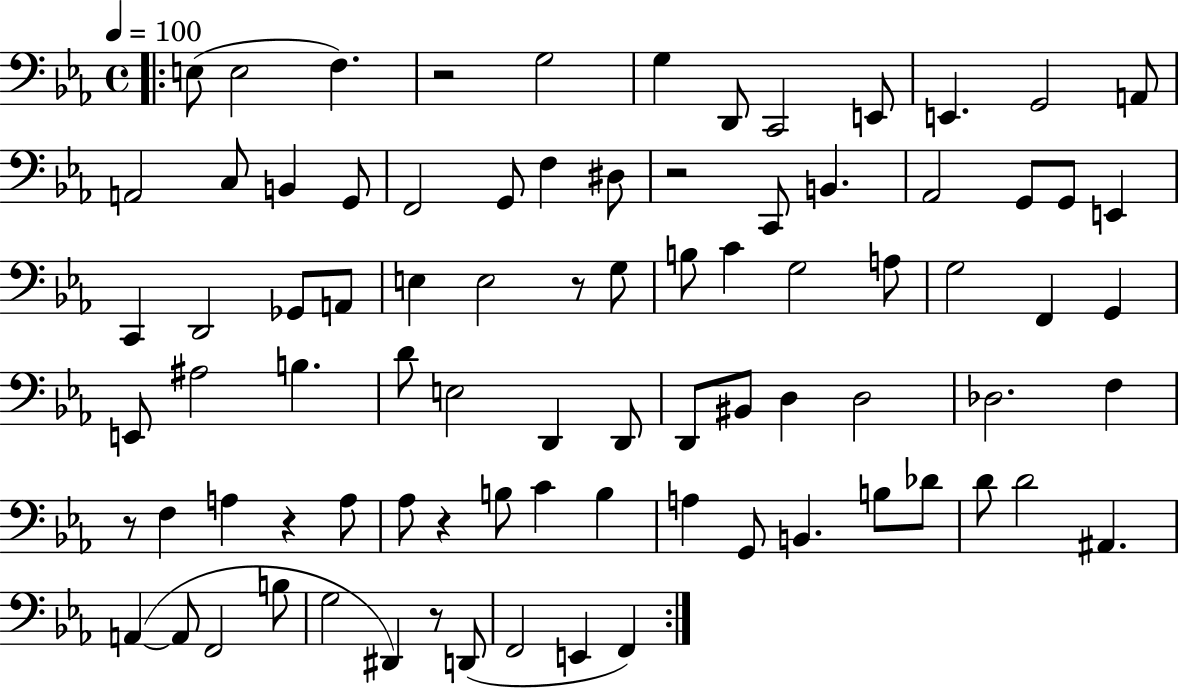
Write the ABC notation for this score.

X:1
T:
M:C
L:1/8
Q:1/4=100
K:Eb clef=bass
|: (=E, =E,4 F,3) | z4 G,4 | G,2 D,, C,,4 =E,, | =E,,3 G,,4 =A,, |
=A,,4 C, =B,,2 G,, | F,,4 G,, F,2 ^D, | z4 C,, =B,,3 | A,,4 G,, G,, =E,,2 |
C,,2 D,,4 _G,, =A,, | =E,2 =E,4 z G, | =B, C2 G,4 =A, | G,4 F,,2 G,,2 |
=E,, ^A,4 =B,3 | D =E,4 D,,2 D,, | D,, ^B,, D,2 D,4 | _D,6 F,2 |
z F,2 =A,2 z2 =A, | A, z2 =B, C2 =B,2 | =A,2 G,, =B,,3 =B, _D | D D4 ^A,,3 |
(=A,,2- =A,, F,,4 =B, | G,4 ^D,,2) z (=D,, | F,,4 =E,,2 F,,2) :|